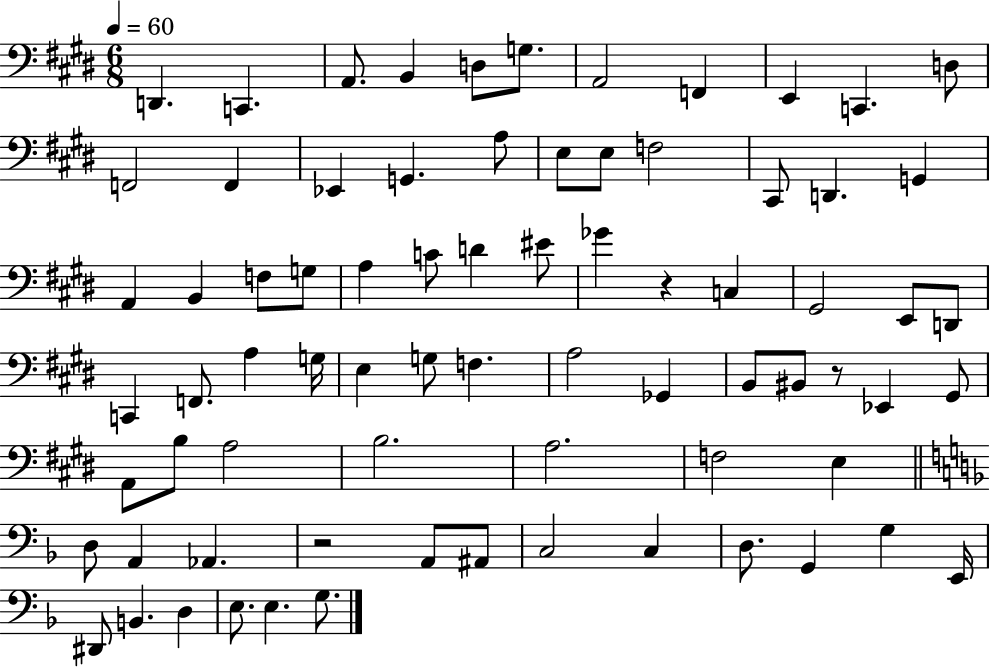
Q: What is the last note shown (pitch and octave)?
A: G3